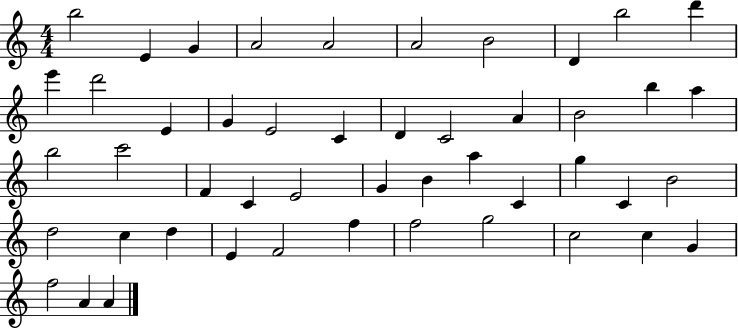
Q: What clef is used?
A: treble